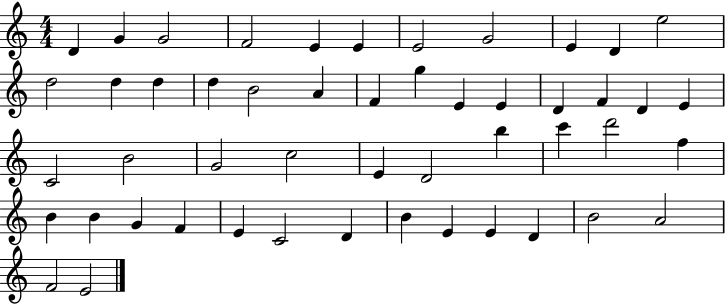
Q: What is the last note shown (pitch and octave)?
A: E4